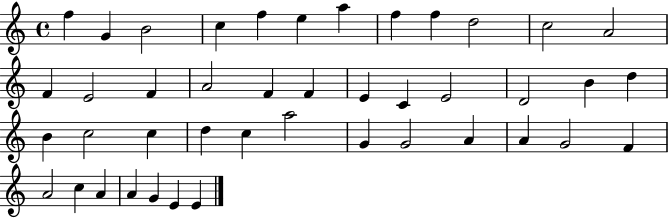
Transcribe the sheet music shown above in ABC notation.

X:1
T:
M:C
L:1/8
K:C
f2 G2 B4 | c2 f2 e2 a2 | f2 f2 d4 | c4 A4 |
F2 E4 F2 | A4 F2 F2 | E2 C2 E4 | D4 B2 d2 |
B2 c4 c2 | d2 c2 a4 | G2 G4 A2 | A2 G4 F2 |
A4 c2 A2 | A2 G2 E2 E2 |]